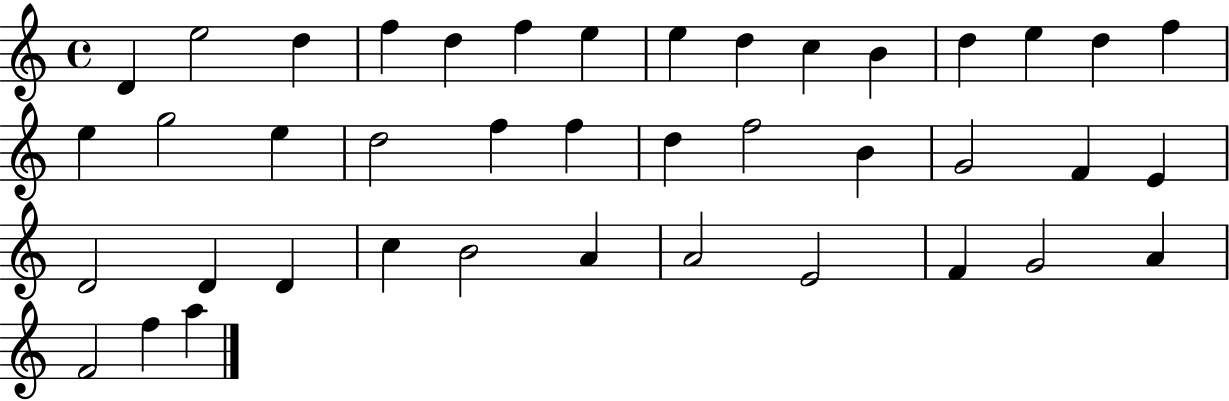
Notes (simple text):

D4/q E5/h D5/q F5/q D5/q F5/q E5/q E5/q D5/q C5/q B4/q D5/q E5/q D5/q F5/q E5/q G5/h E5/q D5/h F5/q F5/q D5/q F5/h B4/q G4/h F4/q E4/q D4/h D4/q D4/q C5/q B4/h A4/q A4/h E4/h F4/q G4/h A4/q F4/h F5/q A5/q